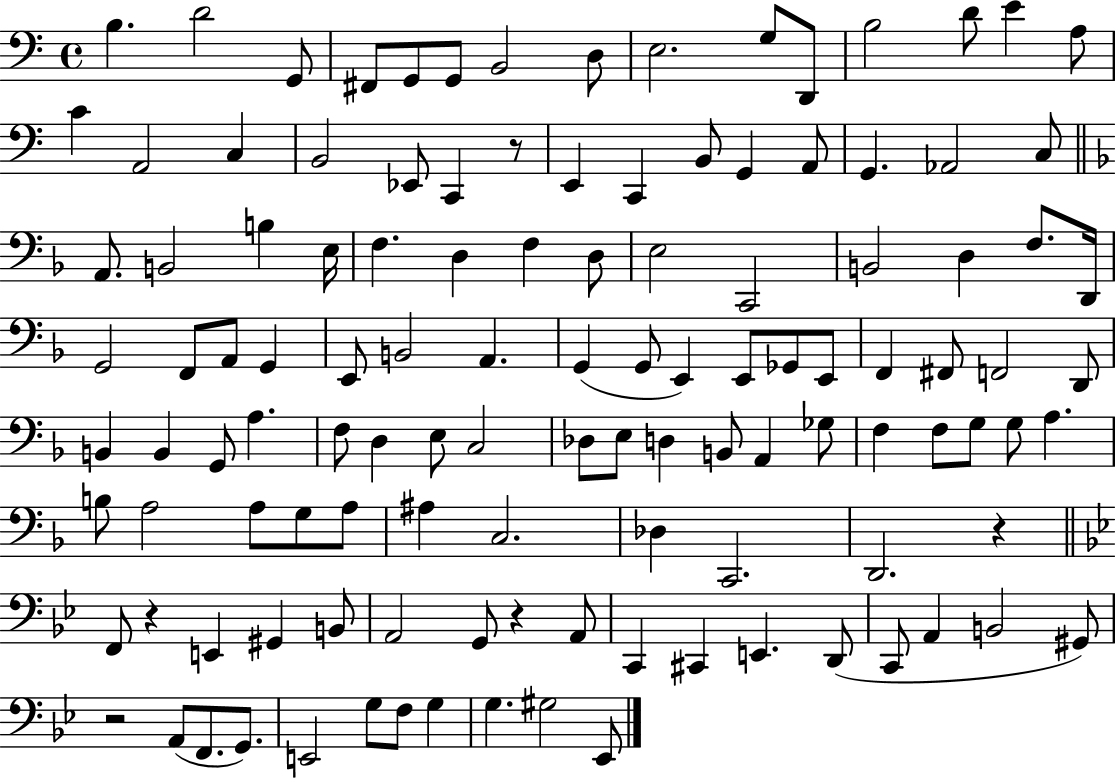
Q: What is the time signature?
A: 4/4